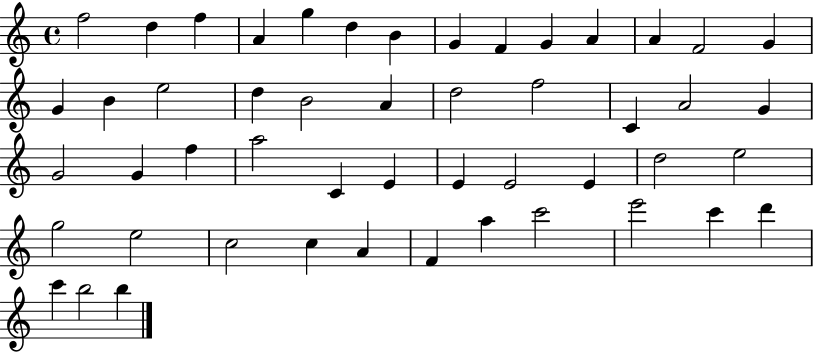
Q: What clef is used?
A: treble